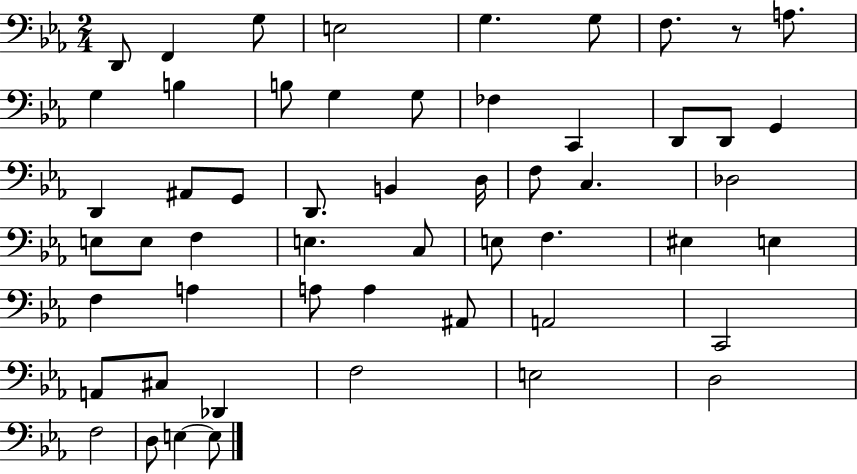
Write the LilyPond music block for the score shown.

{
  \clef bass
  \numericTimeSignature
  \time 2/4
  \key ees \major
  d,8 f,4 g8 | e2 | g4. g8 | f8. r8 a8. | \break g4 b4 | b8 g4 g8 | fes4 c,4 | d,8 d,8 g,4 | \break d,4 ais,8 g,8 | d,8. b,4 d16 | f8 c4. | des2 | \break e8 e8 f4 | e4. c8 | e8 f4. | eis4 e4 | \break f4 a4 | a8 a4 ais,8 | a,2 | c,2 | \break a,8 cis8 des,4 | f2 | e2 | d2 | \break f2 | d8 e4~ e8 | \bar "|."
}